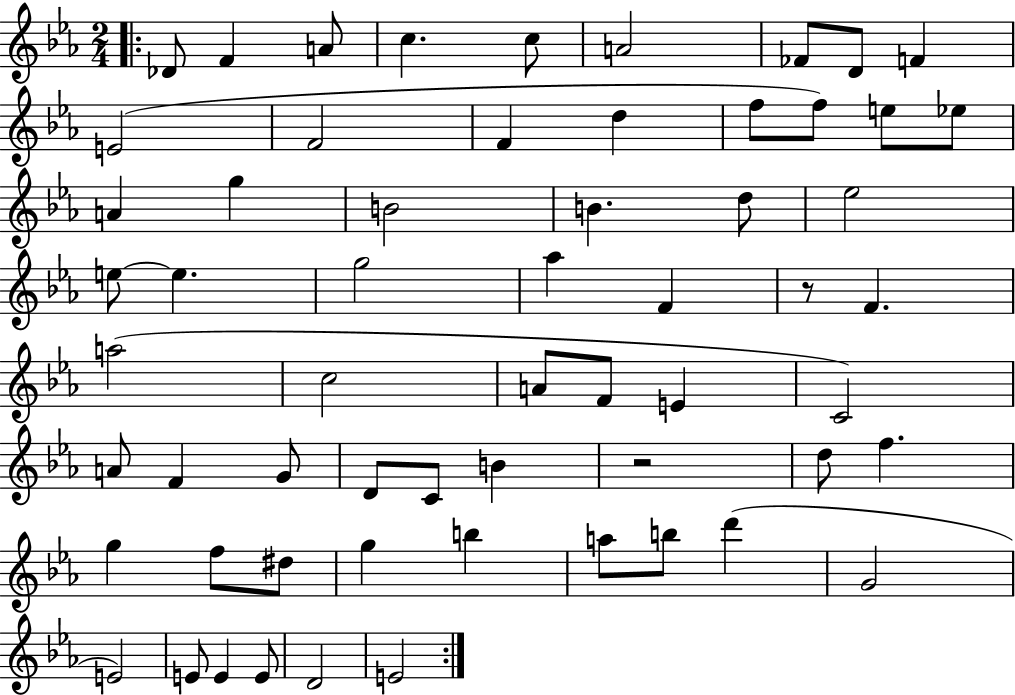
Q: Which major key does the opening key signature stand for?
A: Eb major